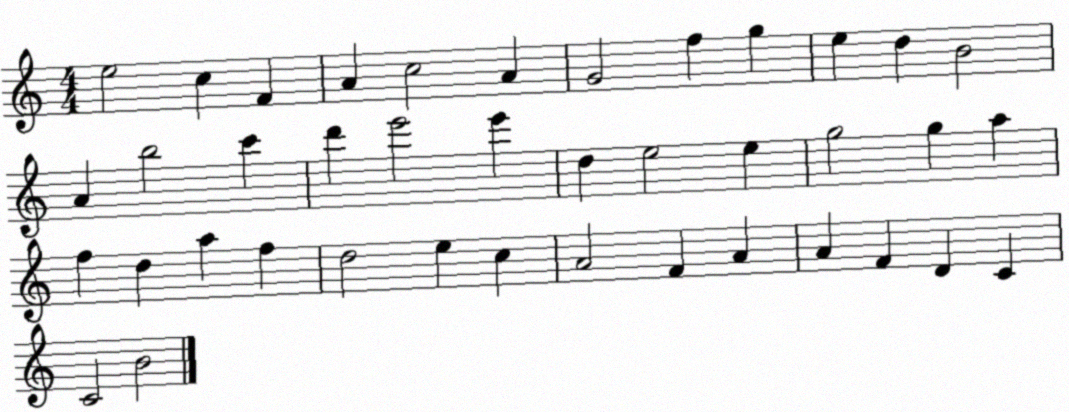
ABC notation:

X:1
T:
M:4/4
L:1/8
K:C
e4 c2 F2 | A2 c4 A2 | G4 f2 g2 | e2 d2 B4 |
A2 b4 c'2 | d'2 e'4 e'2 | d2 e4 e2 | g4 g2 a2 |
f2 d2 a2 f2 | d4 e2 c2 | A4 F2 A2 | A2 F2 D2 C2 |
C4 B4 |]